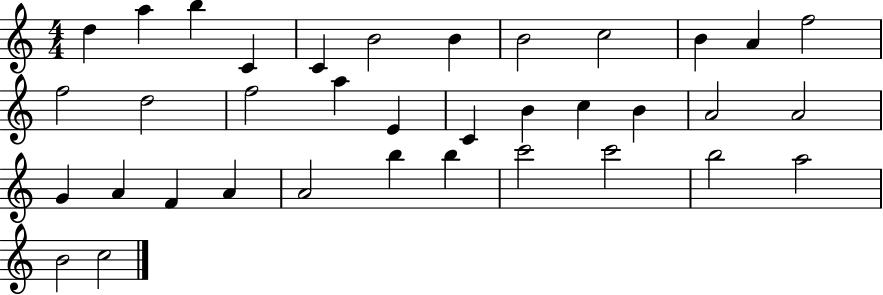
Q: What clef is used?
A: treble